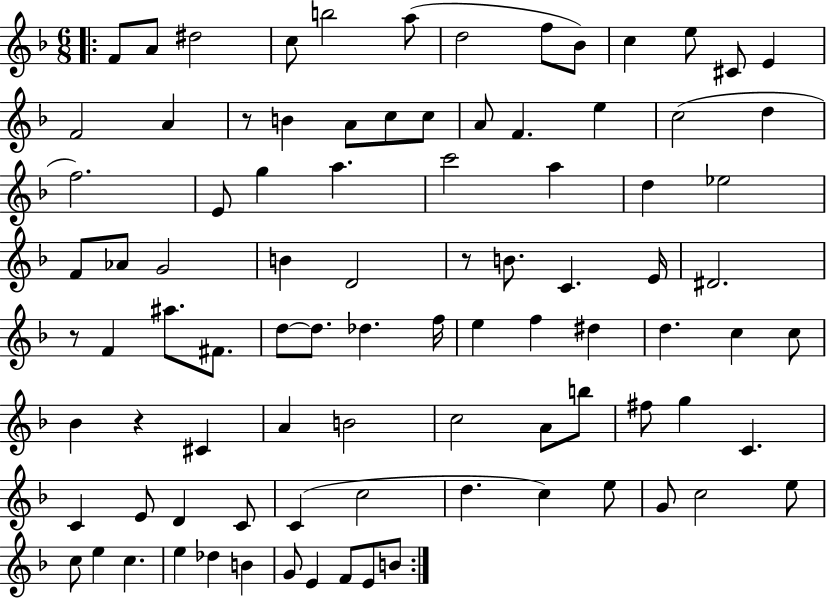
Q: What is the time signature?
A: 6/8